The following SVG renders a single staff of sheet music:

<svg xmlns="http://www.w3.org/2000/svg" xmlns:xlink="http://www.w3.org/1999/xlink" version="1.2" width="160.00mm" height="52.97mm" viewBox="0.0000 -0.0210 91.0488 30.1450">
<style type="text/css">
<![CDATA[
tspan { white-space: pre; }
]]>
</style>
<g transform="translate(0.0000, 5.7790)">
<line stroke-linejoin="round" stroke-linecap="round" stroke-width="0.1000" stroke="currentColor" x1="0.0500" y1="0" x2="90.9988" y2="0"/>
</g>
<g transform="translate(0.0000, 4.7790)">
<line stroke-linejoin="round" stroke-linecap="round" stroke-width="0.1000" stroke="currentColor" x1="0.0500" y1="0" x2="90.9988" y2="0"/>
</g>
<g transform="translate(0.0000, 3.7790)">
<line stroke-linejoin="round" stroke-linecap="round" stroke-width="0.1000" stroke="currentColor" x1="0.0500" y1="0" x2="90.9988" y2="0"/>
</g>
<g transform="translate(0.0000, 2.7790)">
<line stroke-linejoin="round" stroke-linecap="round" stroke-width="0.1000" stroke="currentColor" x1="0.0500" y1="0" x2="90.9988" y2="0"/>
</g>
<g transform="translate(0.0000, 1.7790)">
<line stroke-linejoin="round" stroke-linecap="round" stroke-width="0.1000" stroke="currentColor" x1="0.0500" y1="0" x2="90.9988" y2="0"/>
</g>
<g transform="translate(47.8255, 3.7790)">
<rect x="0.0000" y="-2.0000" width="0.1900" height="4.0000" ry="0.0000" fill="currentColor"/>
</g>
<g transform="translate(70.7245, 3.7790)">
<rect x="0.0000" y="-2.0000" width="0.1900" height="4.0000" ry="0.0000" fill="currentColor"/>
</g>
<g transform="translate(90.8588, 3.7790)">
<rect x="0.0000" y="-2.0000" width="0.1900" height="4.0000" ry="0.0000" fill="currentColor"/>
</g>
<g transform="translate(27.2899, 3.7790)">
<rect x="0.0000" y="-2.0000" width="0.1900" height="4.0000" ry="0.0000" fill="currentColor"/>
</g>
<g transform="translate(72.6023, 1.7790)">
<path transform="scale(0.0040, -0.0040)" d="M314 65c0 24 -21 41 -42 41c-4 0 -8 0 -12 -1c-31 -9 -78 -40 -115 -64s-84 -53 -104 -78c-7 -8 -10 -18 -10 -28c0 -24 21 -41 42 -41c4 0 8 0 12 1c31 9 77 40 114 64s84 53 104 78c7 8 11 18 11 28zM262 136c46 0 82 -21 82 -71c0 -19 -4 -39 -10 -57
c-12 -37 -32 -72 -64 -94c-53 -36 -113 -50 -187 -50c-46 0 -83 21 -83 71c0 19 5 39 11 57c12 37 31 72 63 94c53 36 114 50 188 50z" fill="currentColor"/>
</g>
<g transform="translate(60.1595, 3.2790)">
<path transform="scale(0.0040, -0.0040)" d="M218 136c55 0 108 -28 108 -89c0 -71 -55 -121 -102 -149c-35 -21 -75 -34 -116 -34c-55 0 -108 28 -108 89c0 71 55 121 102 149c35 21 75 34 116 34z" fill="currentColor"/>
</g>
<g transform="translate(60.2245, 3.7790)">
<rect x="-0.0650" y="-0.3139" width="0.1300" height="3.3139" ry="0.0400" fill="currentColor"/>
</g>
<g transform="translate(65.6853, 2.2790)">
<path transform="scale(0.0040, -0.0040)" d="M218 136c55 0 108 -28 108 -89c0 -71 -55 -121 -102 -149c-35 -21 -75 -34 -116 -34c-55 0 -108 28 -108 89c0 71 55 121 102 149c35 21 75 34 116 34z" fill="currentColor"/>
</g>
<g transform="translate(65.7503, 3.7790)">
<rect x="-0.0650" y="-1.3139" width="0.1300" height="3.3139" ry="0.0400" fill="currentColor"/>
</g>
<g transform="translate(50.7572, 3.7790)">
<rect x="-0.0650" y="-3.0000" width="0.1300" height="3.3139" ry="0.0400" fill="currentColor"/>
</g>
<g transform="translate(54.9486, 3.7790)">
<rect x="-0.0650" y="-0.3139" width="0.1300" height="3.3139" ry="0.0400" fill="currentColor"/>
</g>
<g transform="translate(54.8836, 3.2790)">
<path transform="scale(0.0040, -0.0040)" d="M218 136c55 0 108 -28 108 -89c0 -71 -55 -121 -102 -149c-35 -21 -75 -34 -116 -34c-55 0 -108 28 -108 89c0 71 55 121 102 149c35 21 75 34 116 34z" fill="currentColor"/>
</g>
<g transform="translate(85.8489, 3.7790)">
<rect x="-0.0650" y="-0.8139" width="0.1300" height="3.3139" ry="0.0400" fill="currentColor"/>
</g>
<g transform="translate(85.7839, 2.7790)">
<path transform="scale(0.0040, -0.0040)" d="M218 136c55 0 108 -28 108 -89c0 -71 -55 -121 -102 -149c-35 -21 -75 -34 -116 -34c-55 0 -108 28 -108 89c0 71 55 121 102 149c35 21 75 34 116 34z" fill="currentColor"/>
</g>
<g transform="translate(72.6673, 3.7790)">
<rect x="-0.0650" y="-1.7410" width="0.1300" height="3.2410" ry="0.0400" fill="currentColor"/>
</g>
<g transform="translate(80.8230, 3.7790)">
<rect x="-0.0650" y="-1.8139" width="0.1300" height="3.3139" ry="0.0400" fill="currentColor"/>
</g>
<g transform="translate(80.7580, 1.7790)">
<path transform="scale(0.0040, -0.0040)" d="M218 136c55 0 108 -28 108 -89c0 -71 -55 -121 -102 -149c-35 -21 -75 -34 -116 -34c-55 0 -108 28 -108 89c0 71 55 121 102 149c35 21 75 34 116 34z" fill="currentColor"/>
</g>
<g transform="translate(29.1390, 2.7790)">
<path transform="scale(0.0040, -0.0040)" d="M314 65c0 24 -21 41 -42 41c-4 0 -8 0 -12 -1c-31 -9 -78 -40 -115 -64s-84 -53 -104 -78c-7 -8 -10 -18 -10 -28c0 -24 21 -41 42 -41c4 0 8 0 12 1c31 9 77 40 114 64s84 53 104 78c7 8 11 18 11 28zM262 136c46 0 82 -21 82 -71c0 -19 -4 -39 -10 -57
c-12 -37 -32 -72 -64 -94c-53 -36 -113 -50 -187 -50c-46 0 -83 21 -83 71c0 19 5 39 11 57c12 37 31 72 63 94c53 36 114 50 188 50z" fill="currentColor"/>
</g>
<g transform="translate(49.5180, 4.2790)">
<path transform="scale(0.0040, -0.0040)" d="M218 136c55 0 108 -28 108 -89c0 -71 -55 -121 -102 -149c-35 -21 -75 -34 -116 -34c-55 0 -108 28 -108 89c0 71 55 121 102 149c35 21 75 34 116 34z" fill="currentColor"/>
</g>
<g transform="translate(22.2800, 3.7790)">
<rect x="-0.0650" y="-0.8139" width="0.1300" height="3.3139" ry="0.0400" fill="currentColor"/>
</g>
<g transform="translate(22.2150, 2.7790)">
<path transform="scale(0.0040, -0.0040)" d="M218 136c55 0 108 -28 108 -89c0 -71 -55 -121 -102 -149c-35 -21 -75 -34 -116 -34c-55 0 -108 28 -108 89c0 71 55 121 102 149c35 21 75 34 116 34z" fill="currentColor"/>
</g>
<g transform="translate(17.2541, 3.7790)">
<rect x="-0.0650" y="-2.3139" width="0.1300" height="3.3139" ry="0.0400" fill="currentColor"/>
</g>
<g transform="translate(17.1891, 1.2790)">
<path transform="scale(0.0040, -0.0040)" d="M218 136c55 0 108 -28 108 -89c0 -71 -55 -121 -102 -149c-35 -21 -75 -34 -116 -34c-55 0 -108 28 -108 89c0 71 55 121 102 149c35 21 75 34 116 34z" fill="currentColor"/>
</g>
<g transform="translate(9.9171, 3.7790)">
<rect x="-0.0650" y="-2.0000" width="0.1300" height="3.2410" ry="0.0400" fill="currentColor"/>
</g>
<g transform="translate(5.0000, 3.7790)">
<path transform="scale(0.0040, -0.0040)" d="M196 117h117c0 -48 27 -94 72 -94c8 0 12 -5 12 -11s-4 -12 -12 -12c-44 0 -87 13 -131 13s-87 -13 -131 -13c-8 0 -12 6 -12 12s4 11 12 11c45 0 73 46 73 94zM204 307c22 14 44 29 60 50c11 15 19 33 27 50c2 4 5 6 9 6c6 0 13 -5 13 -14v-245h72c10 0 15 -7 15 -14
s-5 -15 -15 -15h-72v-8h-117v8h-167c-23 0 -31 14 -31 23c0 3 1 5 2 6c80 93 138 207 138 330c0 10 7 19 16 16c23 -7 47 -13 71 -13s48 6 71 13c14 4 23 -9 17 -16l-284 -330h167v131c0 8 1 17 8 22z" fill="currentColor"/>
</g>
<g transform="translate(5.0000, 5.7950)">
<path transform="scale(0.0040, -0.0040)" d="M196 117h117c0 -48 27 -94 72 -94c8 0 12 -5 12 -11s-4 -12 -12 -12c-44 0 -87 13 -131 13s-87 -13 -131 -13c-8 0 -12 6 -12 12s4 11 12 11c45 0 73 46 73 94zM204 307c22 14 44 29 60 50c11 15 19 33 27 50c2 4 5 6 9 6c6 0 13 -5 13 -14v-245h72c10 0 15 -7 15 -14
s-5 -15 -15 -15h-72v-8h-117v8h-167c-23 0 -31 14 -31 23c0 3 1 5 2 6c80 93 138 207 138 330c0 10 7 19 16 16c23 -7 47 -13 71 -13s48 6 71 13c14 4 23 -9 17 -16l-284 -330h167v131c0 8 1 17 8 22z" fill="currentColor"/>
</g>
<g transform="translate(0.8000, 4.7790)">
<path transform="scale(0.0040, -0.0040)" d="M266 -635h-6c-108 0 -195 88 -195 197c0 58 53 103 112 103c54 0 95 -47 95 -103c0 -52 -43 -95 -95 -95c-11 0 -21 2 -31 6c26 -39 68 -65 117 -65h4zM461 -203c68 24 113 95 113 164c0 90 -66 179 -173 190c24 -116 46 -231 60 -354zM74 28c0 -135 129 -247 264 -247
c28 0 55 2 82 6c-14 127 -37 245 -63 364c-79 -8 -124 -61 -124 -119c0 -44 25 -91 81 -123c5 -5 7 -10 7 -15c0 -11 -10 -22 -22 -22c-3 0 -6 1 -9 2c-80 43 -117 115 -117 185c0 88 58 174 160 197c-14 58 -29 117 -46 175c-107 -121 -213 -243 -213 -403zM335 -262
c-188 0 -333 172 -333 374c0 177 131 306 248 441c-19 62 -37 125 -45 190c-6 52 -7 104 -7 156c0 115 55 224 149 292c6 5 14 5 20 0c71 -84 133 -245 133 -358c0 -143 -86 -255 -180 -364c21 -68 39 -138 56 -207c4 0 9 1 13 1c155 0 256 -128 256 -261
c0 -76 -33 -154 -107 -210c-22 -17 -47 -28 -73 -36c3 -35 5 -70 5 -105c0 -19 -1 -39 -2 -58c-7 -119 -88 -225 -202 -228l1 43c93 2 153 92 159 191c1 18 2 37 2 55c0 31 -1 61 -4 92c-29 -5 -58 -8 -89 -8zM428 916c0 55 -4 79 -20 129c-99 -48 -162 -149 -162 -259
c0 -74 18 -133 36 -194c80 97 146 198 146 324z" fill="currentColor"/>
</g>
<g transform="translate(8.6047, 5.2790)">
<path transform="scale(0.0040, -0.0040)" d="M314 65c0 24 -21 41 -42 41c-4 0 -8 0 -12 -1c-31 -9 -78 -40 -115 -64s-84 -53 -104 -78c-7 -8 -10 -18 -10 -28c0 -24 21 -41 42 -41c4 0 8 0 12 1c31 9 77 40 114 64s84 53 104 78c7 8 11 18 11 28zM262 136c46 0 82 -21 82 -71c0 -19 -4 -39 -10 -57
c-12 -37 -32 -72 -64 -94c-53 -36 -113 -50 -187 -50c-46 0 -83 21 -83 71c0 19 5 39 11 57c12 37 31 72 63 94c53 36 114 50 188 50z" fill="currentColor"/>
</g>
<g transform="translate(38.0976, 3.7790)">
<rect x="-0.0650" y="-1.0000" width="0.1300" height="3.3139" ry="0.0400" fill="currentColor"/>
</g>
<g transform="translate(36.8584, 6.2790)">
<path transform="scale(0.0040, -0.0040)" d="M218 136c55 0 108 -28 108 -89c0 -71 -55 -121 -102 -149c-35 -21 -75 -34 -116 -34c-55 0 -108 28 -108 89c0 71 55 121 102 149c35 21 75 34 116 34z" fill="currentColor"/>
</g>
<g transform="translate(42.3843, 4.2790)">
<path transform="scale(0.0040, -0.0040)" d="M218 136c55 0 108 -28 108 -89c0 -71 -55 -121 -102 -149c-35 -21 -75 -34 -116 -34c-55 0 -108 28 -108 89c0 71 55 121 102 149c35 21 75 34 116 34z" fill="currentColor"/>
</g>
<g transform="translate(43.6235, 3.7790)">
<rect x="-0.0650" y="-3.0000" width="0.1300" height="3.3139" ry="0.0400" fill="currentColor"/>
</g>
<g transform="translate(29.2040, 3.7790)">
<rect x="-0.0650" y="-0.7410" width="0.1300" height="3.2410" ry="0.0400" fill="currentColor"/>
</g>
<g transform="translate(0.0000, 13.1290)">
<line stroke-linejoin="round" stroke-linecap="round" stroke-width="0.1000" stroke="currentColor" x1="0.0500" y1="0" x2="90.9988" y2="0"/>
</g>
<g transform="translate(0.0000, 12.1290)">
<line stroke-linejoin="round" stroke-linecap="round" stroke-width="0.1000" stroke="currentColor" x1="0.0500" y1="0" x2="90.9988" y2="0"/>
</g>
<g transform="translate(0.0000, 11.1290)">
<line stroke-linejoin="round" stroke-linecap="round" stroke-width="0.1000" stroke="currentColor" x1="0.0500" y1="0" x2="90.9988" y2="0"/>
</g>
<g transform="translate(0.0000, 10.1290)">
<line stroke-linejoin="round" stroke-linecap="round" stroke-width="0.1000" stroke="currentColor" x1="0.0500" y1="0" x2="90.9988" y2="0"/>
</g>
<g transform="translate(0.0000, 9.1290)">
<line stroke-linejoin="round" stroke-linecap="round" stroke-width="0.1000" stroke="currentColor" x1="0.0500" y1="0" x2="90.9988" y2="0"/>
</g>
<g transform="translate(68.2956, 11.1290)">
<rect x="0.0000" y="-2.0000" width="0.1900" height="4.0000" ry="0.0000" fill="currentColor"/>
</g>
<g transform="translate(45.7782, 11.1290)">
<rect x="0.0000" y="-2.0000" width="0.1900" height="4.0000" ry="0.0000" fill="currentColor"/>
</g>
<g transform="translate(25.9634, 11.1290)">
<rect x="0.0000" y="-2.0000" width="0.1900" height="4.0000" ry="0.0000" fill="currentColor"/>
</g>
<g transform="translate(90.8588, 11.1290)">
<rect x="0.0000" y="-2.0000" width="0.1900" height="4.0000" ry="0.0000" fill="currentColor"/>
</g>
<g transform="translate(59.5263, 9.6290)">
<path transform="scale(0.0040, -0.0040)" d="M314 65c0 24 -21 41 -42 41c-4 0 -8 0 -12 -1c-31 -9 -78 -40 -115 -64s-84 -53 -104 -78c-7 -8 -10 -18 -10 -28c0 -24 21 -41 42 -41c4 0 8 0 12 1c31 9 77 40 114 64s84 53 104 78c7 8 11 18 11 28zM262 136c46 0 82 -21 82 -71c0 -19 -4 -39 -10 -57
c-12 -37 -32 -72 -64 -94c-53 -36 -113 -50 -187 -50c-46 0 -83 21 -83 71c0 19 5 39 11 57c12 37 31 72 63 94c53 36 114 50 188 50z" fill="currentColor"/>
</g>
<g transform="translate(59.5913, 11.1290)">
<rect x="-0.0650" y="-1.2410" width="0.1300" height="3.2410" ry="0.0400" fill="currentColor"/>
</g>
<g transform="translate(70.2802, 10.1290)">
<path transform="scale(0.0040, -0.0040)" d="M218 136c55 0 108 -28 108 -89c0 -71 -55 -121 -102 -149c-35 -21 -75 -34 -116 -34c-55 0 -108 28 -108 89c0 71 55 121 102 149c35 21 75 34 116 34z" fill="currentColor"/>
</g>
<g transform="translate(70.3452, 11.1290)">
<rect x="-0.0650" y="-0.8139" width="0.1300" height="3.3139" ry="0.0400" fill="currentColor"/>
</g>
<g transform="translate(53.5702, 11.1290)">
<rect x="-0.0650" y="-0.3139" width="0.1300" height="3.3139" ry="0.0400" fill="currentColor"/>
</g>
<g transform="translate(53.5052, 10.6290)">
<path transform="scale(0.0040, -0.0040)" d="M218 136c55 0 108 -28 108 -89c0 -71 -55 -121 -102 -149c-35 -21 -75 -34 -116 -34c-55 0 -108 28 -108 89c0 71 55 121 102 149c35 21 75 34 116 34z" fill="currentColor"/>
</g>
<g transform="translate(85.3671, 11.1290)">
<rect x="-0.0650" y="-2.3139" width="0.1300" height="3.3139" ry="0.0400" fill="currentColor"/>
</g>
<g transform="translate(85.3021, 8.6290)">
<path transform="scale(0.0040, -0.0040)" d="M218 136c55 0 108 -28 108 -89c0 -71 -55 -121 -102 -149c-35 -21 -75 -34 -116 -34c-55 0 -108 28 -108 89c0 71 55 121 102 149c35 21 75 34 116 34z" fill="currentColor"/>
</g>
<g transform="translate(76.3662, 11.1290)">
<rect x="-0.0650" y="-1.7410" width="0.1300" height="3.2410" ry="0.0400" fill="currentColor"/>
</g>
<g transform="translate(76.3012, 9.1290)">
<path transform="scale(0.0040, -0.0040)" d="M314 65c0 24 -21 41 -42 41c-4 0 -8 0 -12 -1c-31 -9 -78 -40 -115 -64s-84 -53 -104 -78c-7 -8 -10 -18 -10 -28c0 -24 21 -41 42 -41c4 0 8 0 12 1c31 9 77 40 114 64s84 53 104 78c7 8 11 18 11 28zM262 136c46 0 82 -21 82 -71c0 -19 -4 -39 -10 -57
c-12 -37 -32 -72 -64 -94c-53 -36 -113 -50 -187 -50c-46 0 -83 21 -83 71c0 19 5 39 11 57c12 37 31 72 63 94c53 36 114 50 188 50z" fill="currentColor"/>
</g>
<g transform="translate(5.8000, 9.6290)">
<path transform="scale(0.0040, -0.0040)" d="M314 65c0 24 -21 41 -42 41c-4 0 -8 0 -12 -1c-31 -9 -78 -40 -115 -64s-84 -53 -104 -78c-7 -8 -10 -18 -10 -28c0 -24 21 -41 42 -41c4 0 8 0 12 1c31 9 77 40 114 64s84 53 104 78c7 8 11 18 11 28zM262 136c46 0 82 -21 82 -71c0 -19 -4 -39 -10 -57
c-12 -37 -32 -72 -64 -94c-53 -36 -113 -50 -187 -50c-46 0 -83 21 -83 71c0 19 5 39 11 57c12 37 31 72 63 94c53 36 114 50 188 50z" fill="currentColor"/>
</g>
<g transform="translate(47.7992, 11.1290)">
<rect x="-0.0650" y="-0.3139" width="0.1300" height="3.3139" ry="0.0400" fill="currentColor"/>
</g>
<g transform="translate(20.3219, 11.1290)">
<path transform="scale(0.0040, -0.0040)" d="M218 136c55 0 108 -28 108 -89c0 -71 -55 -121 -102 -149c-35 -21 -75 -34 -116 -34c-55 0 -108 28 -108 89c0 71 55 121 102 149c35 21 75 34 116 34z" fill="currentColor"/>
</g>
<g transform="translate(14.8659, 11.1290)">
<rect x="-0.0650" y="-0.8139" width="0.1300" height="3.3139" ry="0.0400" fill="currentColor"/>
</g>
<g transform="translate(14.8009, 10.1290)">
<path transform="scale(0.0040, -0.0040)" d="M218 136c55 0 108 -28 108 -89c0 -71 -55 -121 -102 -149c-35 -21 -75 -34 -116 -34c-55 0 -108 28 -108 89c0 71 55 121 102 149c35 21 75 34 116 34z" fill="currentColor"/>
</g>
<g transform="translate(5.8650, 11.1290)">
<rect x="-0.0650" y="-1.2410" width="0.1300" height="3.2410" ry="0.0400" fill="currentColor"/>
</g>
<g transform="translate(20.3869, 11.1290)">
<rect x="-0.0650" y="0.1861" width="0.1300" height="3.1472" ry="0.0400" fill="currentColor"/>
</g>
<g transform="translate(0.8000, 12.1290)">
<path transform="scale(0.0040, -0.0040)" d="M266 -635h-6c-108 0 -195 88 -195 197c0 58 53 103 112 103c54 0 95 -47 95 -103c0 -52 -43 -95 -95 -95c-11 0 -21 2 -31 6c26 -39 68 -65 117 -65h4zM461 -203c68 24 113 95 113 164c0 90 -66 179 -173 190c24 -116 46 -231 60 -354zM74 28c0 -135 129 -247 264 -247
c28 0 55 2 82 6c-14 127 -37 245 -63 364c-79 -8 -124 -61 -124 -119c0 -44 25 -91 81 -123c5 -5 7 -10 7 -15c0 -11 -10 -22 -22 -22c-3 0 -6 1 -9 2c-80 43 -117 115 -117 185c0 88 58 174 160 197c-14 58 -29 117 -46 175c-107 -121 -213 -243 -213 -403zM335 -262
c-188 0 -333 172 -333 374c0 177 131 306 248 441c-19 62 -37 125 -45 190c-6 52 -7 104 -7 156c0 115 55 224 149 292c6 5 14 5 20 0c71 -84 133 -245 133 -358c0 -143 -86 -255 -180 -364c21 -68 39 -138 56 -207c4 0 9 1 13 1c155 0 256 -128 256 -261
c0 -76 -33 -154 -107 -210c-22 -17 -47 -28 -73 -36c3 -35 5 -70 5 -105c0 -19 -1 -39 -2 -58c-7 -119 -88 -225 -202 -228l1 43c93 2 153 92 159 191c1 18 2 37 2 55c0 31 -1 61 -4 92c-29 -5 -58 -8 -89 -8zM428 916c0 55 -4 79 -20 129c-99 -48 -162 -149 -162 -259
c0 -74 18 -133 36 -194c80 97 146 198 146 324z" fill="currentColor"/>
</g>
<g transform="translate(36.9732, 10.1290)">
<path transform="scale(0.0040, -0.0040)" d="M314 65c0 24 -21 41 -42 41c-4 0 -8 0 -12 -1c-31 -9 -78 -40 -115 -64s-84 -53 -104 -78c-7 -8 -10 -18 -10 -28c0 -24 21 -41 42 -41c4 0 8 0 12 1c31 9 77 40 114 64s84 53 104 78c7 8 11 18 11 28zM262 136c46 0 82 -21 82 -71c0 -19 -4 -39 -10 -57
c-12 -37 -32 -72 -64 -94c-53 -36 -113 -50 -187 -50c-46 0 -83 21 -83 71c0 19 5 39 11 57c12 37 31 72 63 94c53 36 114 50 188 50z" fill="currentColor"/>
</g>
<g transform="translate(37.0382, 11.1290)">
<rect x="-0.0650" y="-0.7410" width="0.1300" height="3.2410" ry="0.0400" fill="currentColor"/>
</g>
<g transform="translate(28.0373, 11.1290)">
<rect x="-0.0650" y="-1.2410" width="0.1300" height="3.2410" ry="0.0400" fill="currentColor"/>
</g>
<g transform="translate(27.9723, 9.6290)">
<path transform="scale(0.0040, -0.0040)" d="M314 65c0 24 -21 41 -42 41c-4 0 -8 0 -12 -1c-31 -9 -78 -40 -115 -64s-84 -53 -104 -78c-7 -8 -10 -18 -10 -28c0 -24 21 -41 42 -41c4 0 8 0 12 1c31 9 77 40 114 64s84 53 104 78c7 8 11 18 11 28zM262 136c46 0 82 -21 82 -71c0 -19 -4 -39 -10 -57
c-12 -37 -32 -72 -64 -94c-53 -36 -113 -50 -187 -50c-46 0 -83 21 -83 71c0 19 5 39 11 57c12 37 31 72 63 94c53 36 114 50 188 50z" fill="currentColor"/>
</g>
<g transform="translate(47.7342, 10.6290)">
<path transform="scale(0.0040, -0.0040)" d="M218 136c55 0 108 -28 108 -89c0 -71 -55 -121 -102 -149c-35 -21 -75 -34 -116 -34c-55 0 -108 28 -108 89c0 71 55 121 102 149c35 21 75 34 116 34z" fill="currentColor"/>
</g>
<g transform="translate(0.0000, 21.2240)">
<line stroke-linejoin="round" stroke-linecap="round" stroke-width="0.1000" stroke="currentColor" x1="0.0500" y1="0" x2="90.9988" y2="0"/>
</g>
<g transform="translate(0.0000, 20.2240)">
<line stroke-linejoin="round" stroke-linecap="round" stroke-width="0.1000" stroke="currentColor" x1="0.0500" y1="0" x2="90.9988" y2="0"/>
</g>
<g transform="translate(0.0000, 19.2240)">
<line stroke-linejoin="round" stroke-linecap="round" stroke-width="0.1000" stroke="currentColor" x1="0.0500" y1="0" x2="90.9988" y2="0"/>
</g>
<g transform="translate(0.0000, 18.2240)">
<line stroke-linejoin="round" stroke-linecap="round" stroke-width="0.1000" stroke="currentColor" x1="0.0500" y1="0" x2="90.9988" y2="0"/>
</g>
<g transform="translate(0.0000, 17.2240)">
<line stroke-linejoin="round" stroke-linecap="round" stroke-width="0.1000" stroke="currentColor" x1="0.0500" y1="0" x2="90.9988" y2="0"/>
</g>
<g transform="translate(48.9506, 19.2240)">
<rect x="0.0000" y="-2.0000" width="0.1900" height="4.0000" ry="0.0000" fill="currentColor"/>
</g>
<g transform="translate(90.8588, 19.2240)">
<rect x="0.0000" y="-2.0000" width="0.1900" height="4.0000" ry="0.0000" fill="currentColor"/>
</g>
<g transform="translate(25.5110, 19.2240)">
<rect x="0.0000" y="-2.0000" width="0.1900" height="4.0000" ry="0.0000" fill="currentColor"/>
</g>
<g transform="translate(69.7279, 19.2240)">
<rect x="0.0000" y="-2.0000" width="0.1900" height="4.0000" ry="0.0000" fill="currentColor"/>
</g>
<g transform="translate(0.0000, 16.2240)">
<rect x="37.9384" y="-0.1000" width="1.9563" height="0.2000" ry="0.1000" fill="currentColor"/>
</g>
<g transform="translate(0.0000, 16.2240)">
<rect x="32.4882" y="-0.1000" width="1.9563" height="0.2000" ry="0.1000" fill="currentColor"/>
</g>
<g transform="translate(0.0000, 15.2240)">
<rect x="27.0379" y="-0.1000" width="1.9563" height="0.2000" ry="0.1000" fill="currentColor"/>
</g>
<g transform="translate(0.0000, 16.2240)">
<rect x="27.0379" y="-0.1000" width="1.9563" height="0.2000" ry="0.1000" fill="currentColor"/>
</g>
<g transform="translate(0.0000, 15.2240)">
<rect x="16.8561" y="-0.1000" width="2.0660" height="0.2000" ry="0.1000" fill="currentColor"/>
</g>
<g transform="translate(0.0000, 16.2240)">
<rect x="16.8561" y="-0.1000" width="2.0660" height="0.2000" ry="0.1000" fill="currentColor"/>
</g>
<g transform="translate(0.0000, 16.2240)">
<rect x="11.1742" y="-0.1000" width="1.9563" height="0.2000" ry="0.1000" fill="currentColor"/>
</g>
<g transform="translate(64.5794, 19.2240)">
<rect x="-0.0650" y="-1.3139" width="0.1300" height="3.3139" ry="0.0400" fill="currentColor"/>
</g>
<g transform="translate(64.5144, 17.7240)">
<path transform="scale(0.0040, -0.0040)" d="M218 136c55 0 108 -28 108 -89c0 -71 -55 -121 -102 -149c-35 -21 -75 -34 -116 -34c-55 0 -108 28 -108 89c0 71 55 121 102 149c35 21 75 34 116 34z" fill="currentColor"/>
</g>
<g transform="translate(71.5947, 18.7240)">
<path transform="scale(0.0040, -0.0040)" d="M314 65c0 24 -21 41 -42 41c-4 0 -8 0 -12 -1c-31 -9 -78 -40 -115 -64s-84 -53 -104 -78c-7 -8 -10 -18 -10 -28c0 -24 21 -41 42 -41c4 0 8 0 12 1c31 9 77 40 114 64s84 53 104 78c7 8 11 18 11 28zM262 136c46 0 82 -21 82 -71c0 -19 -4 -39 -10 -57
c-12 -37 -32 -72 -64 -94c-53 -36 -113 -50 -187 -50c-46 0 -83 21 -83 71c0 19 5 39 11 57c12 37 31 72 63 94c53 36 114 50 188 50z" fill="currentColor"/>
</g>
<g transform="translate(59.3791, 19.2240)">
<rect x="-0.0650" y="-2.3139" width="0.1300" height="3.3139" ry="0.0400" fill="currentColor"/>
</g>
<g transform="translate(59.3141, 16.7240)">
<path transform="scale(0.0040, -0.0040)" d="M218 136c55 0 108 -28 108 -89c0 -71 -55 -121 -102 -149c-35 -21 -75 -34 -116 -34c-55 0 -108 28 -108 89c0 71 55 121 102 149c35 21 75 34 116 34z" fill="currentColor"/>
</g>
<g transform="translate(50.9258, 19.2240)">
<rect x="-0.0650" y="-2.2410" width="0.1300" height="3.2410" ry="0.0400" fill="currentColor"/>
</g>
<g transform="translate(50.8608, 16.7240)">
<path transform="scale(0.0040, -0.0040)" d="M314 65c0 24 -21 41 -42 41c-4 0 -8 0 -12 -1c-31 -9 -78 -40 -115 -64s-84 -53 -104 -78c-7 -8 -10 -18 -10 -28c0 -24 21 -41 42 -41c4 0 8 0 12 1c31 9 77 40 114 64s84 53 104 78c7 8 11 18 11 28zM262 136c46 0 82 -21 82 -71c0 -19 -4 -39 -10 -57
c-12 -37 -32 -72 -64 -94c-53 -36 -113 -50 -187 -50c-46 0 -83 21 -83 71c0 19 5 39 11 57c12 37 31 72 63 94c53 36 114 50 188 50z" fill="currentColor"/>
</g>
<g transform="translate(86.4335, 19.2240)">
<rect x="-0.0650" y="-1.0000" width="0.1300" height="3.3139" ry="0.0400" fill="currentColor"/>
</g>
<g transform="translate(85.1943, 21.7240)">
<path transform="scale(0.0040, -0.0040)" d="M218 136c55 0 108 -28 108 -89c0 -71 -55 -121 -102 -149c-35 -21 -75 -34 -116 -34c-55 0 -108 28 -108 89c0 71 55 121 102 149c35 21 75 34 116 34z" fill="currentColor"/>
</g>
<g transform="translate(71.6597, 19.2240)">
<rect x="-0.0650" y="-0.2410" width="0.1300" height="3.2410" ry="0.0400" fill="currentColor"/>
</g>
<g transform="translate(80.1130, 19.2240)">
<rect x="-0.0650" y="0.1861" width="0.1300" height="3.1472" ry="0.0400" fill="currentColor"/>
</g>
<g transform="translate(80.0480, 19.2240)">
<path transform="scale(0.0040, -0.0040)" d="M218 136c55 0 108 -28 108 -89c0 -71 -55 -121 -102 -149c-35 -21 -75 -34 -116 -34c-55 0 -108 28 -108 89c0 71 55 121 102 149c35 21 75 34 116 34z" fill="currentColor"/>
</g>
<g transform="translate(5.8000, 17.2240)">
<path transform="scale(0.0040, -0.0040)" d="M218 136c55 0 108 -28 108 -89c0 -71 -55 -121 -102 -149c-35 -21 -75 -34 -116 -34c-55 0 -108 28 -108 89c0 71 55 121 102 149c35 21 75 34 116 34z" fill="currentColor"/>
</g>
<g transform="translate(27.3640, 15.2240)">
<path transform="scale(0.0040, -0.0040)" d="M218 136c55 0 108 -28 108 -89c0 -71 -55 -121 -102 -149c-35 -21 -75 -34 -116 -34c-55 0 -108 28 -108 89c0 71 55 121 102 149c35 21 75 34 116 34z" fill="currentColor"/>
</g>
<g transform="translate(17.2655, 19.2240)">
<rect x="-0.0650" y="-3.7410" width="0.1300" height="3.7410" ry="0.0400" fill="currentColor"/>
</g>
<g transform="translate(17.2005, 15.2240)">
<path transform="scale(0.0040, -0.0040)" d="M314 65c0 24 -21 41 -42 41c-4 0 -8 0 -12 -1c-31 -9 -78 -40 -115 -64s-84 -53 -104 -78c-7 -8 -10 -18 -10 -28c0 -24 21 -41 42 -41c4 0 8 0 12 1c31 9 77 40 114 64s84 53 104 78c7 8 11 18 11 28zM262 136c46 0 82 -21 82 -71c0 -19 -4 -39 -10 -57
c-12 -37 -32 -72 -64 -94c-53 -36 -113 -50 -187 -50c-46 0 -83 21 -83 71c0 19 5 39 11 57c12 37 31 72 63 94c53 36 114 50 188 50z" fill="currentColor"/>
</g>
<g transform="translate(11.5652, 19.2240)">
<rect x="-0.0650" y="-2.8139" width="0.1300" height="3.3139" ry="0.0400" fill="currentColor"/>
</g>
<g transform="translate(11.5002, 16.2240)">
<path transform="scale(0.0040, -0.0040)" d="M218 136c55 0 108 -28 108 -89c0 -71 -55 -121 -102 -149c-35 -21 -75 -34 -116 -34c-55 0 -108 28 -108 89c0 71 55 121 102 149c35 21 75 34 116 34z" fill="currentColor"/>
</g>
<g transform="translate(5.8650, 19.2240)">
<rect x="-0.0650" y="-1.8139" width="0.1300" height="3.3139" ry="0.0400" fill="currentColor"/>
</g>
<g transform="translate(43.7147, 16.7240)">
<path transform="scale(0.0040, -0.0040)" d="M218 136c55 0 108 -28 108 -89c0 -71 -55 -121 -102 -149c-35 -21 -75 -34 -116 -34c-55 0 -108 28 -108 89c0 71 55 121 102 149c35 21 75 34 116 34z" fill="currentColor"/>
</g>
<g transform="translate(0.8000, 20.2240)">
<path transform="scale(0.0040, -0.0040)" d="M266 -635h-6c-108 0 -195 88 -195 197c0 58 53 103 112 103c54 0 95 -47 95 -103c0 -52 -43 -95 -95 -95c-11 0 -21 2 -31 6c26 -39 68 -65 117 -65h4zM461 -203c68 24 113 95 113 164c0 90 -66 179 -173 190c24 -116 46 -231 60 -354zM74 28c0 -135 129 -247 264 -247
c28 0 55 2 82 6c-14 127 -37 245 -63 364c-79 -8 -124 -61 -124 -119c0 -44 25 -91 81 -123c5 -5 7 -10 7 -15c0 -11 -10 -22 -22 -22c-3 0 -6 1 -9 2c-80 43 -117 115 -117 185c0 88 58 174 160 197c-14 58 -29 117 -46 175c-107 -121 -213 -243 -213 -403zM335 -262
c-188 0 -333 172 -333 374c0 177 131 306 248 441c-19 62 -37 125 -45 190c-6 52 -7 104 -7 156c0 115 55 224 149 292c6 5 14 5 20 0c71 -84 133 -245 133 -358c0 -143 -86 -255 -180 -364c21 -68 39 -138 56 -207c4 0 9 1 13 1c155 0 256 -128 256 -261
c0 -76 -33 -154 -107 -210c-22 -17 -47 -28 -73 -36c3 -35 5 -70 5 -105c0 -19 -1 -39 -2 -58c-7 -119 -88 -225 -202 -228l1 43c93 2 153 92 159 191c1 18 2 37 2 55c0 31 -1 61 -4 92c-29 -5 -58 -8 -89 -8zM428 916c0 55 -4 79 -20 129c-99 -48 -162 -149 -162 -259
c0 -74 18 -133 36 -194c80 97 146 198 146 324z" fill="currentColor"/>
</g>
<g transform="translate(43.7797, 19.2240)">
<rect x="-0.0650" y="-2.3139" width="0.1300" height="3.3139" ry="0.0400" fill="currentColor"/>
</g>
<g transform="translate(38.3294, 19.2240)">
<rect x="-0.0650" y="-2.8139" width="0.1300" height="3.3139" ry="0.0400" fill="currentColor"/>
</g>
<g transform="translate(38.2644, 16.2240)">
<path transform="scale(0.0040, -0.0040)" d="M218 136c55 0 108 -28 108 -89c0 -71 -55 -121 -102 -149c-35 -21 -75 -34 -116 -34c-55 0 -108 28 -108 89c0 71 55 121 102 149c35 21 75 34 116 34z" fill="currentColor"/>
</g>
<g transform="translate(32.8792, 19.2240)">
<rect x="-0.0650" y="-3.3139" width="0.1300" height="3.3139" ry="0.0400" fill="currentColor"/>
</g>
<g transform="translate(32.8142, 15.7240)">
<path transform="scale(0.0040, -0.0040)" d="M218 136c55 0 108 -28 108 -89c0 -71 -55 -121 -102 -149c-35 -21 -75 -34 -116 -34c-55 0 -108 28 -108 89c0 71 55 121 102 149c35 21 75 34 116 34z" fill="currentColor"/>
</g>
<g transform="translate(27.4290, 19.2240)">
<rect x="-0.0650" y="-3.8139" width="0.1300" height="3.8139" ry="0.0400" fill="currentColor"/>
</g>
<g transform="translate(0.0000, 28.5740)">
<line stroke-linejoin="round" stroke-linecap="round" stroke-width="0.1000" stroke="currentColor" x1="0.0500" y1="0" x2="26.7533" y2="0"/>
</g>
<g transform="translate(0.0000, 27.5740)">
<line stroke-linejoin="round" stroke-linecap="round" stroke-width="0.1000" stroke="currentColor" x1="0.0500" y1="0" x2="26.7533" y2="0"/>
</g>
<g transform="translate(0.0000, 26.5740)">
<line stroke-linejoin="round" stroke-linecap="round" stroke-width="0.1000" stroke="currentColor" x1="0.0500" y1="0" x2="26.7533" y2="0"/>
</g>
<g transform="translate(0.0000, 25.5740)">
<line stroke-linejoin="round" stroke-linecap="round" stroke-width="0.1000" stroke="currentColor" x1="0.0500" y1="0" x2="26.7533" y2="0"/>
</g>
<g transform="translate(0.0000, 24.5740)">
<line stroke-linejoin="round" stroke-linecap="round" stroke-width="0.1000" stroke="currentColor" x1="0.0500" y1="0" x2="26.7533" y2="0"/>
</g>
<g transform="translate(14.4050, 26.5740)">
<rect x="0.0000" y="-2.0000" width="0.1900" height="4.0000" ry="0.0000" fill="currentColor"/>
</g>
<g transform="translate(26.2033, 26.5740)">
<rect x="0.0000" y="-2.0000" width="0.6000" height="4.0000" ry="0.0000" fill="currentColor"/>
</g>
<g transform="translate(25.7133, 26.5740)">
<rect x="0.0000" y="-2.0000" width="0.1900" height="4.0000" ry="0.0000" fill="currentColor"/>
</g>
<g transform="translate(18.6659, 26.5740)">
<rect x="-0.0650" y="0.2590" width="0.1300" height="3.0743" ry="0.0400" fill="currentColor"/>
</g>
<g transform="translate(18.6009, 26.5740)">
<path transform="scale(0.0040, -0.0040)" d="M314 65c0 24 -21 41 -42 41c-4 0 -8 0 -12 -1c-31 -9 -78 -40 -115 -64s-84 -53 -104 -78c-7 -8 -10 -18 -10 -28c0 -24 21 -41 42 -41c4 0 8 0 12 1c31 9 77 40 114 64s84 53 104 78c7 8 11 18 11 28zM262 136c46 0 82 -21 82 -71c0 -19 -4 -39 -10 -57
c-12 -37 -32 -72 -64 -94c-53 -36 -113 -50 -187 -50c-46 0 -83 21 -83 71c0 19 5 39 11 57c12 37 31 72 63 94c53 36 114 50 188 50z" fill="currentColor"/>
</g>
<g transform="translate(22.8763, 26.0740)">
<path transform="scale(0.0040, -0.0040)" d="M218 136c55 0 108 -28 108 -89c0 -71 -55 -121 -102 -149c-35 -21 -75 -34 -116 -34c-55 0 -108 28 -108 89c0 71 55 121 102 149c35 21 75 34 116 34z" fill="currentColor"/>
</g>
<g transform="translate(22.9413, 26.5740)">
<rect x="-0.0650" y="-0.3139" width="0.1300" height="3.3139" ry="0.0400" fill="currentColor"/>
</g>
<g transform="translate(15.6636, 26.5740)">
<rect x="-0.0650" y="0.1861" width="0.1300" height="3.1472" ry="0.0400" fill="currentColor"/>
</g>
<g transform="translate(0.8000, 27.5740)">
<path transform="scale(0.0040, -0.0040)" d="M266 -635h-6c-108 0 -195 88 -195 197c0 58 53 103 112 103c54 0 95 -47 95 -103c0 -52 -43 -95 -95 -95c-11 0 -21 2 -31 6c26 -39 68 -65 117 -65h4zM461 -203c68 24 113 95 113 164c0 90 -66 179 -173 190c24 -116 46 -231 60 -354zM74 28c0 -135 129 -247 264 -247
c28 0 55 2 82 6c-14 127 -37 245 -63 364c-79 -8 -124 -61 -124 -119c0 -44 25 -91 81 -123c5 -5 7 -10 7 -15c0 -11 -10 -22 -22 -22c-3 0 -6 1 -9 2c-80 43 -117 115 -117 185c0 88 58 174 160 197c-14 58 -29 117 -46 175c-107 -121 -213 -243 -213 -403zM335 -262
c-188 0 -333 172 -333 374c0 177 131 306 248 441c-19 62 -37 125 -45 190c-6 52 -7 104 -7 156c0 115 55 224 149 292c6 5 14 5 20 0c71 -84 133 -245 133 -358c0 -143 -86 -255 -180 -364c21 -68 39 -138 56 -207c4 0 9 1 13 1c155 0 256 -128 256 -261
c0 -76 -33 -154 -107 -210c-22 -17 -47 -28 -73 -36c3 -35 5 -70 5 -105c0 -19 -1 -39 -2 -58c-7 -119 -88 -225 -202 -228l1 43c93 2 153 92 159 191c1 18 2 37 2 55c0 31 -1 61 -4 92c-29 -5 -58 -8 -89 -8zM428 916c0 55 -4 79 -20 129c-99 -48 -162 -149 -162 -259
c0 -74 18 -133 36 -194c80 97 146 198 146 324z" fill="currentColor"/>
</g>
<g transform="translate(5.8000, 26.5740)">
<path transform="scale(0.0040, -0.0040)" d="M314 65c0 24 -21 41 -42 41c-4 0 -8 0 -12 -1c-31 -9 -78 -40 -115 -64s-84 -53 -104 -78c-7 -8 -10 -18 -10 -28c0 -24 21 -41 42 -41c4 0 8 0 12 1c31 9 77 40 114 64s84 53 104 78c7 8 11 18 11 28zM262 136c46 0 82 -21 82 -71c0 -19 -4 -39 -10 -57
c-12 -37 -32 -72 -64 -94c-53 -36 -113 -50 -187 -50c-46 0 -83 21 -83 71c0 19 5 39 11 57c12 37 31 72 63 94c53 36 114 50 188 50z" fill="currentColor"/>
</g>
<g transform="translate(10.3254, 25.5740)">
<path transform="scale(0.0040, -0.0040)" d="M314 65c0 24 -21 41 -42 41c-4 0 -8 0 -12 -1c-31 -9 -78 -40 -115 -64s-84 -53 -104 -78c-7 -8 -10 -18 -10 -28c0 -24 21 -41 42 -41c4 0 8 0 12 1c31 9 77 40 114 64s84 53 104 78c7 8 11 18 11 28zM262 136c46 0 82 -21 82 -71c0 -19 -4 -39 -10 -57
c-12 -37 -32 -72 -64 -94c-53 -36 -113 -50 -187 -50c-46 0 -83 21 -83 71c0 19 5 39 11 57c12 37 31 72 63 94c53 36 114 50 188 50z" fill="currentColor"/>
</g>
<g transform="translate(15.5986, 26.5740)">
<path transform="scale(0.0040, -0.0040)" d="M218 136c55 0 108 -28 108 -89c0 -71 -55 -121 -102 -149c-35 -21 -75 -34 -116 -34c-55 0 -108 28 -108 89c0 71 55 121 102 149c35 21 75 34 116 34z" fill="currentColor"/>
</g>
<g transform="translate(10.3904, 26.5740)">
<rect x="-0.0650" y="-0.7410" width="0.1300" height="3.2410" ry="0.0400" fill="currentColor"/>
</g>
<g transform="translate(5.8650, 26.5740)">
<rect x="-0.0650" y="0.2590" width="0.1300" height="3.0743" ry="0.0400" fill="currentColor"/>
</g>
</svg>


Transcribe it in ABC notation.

X:1
T:
M:4/4
L:1/8
K:C
F4 g2 d2 | d4 D2 A2 | A2 c2 c2 e2 | f4 f2 d2 |
e4 d2 B2 | e4 d4 | c2 c2 e4 | d2 f4 g2 |
f2 a2 c'4 | c'2 b2 a2 g2 | g4 g2 e2 | c4 B2 D2 |
B4 d4 | B2 B4 c2 |]